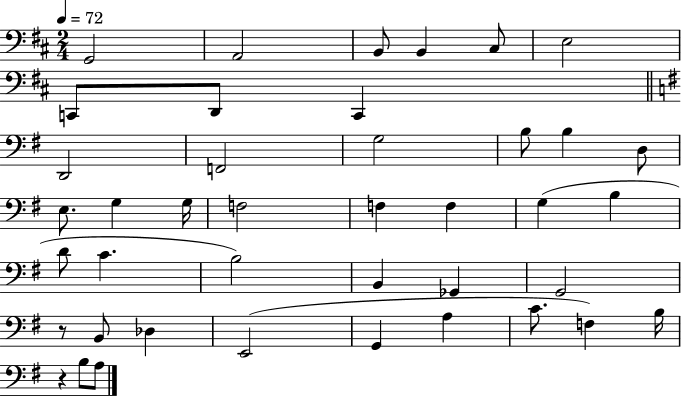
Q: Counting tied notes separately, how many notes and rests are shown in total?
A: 41